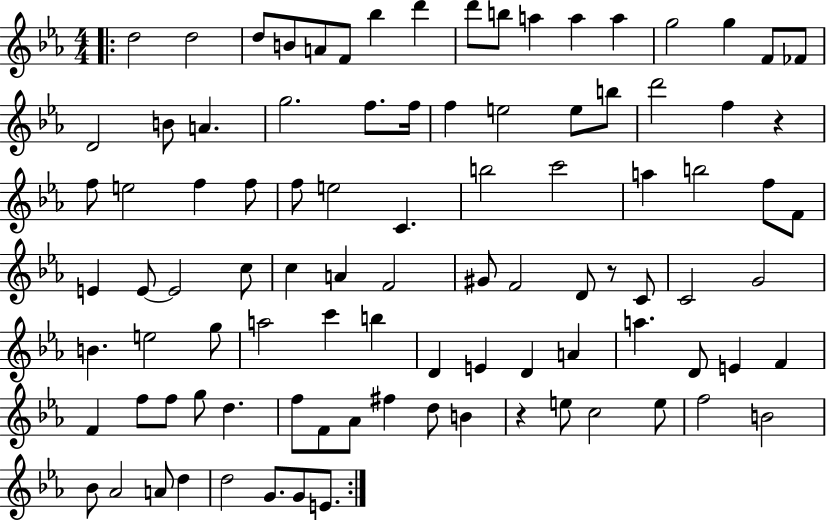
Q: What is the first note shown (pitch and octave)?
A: D5